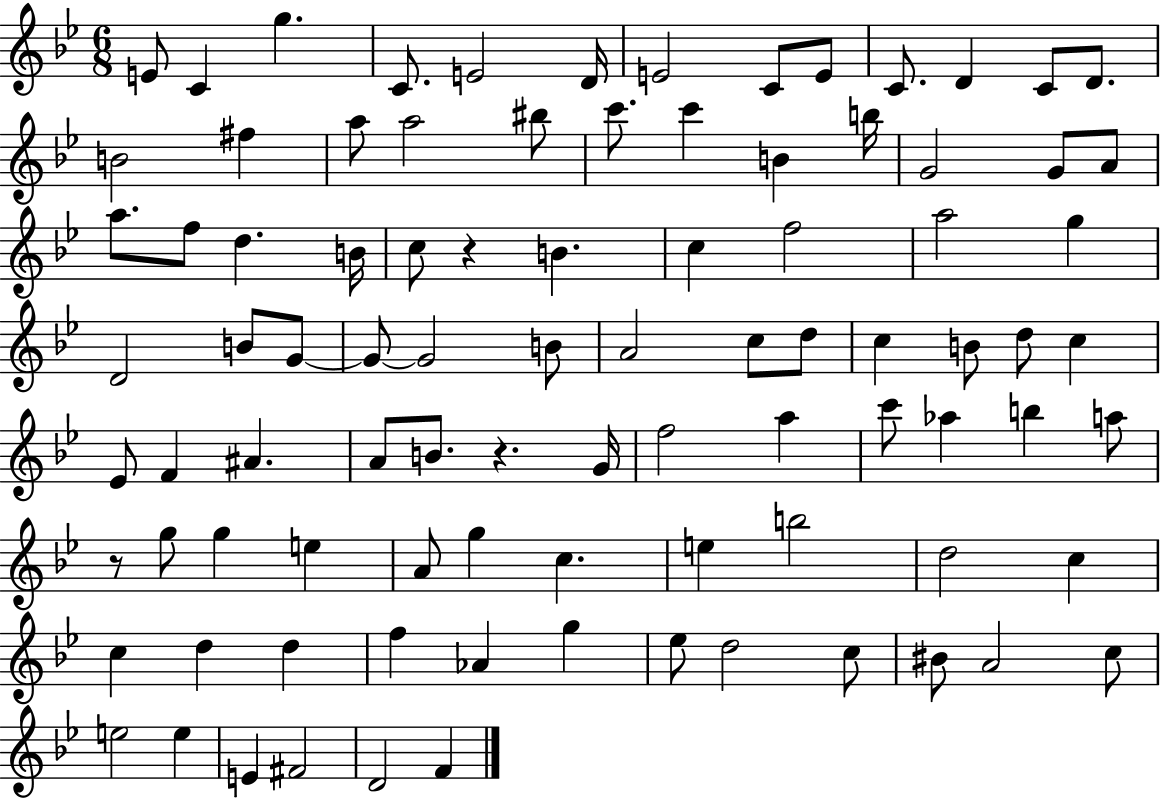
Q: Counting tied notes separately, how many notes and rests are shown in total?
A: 91